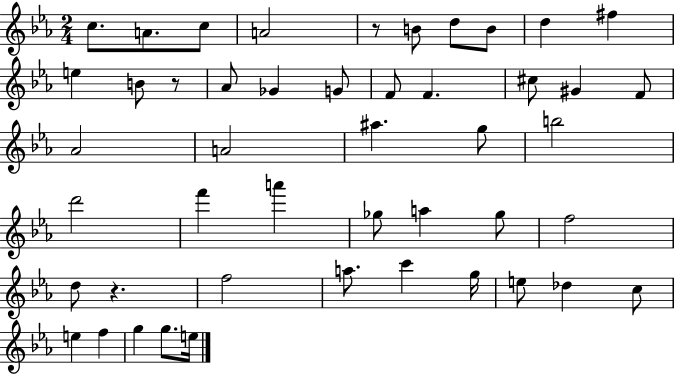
X:1
T:
M:2/4
L:1/8
K:Eb
c3/2 =A3/2 c | =A4 | z =B d =B | d2 ^f2 |
=e2 =B z | A _G2 =G | F F3 | ^c ^G2 F |
A4 | =A4 | ^a3 g | =b4 |
d'4 | f'2 =a'2 | _g =a2 _g | f4 |
d z3 | f4 | =a3/2 c'2 g/2 | =e _d2 c |
=e2 f2 | g2 g3/2 =e/2 |]